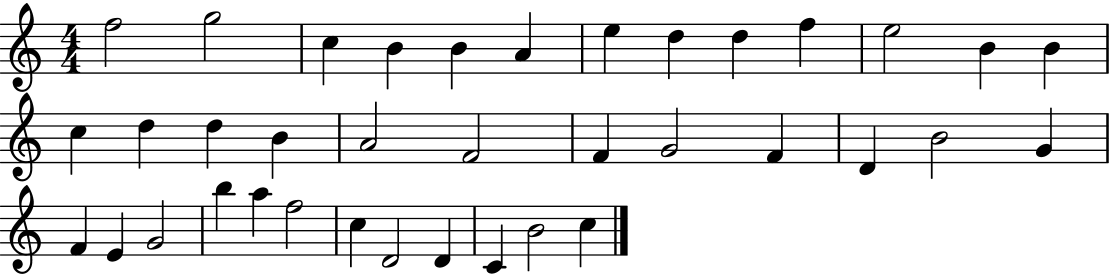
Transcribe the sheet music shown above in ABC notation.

X:1
T:
M:4/4
L:1/8
K:C
f4 g4 | c2 B2 B2 A2 | e2 d2 d2 f2 | e4 B2 B2 |
c2 d2 d2 B2 | A4 F4 | F2 G4 F2 | D2 B4 G2 |
F2 E2 G4 | b2 a2 f4 | c2 D4 D2 | C2 B4 c2 |]